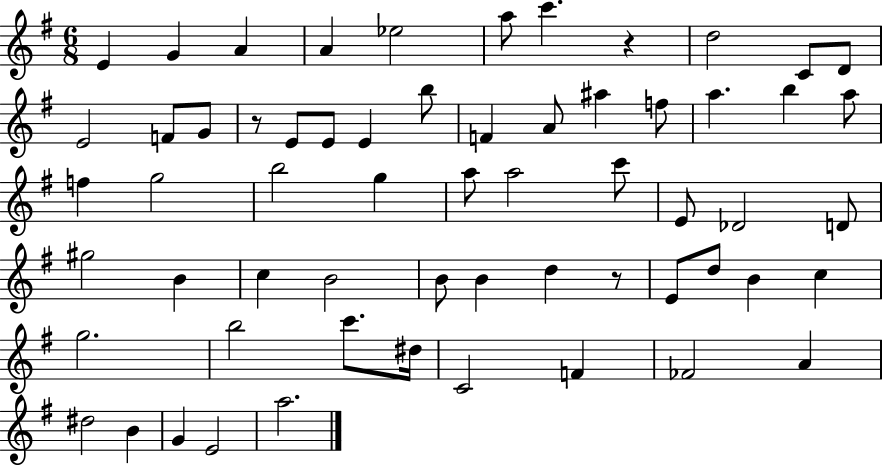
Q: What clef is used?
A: treble